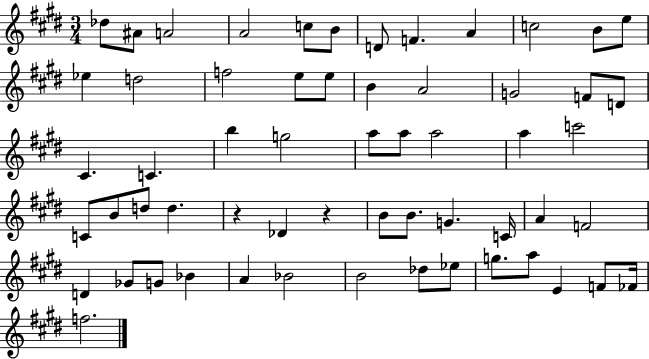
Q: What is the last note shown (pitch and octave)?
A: F5